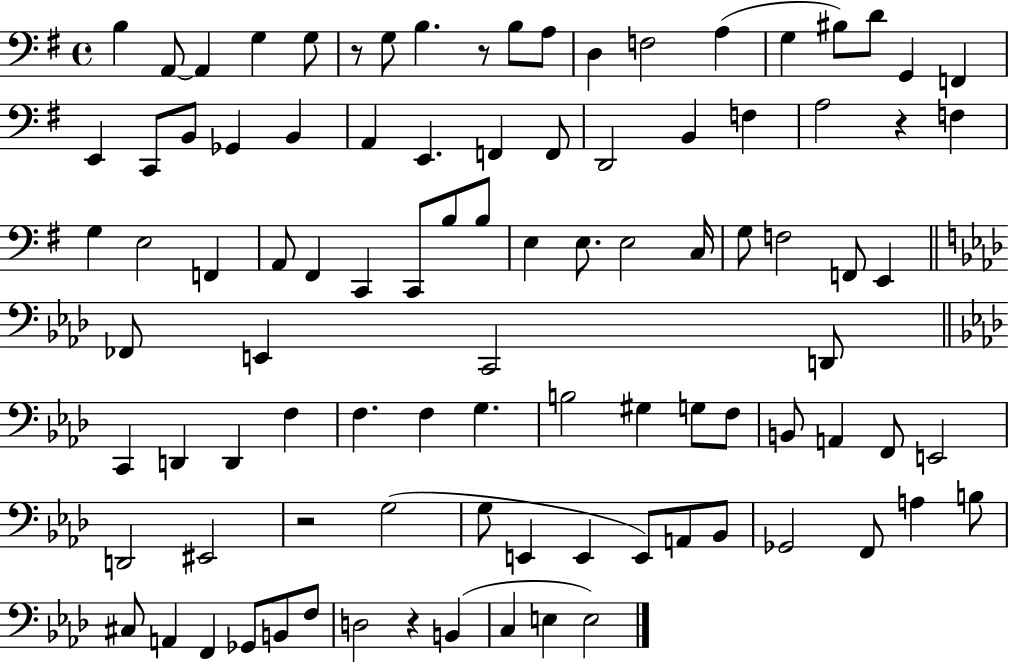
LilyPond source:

{
  \clef bass
  \time 4/4
  \defaultTimeSignature
  \key g \major
  b4 a,8~ a,4 g4 g8 | r8 g8 b4. r8 b8 a8 | d4 f2 a4( | g4 bis8) d'8 g,4 f,4 | \break e,4 c,8 b,8 ges,4 b,4 | a,4 e,4. f,4 f,8 | d,2 b,4 f4 | a2 r4 f4 | \break g4 e2 f,4 | a,8 fis,4 c,4 c,8 b8 b8 | e4 e8. e2 c16 | g8 f2 f,8 e,4 | \break \bar "||" \break \key aes \major fes,8 e,4 c,2 d,8 | \bar "||" \break \key aes \major c,4 d,4 d,4 f4 | f4. f4 g4. | b2 gis4 g8 f8 | b,8 a,4 f,8 e,2 | \break d,2 eis,2 | r2 g2( | g8 e,4 e,4 e,8) a,8 bes,8 | ges,2 f,8 a4 b8 | \break cis8 a,4 f,4 ges,8 b,8 f8 | d2 r4 b,4( | c4 e4 e2) | \bar "|."
}